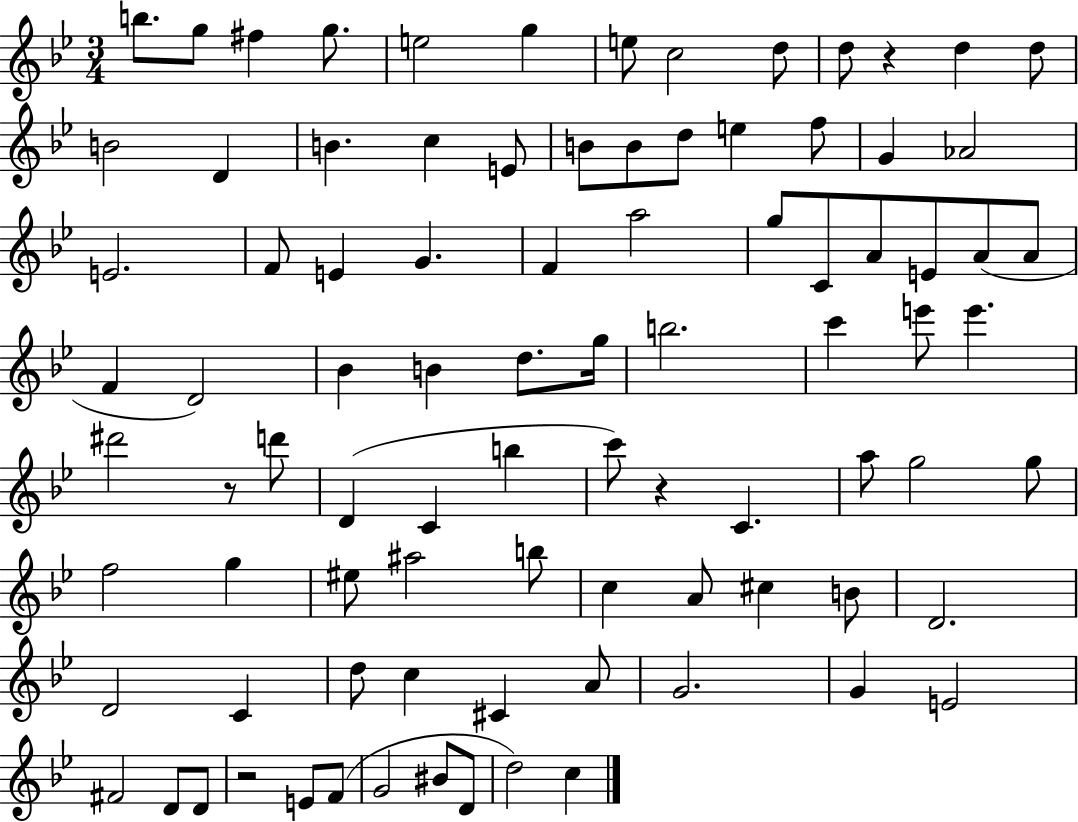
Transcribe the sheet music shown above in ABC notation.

X:1
T:
M:3/4
L:1/8
K:Bb
=b3/2 g ^f2 g3/2 | =e4 g2 | =e c4 d | d z2 d2 d |
=B4 D2 | =B3 c2 =E | =B =B d =e2 f | G2 _A4 |
=E6 | F =E2 G3 | F2 a4 | g C A =E (A A |
F2 D4) | B2 =B2 d3/2 g/2 | =b6 | c'2 =e' =e'3 |
^d'4 z =d' | (D2 C2 =b2 | c') z2 C3 | a g4 g |
f4 g2 | ^e ^a4 =b | c2 A ^c2 =B | D6 |
D4 C2 | d c2 ^C2 A | G6 | G2 =E4 |
^F4 D D | z4 =E (F | G4 ^B D | d4) c2 |]